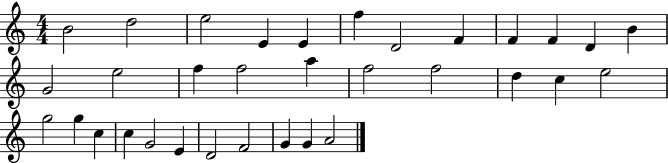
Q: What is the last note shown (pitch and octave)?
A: A4